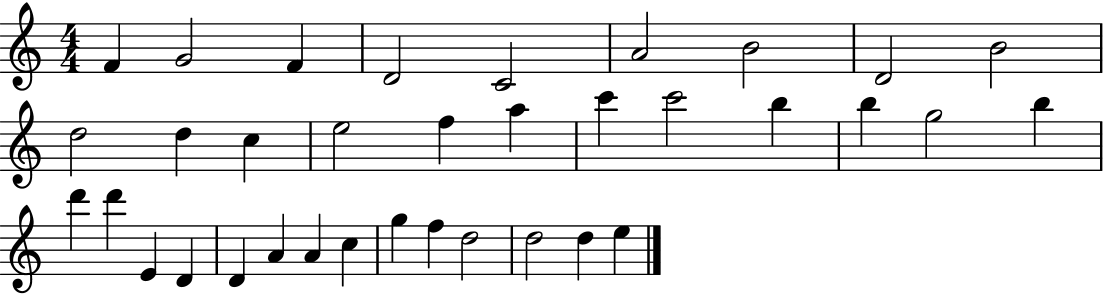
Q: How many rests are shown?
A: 0